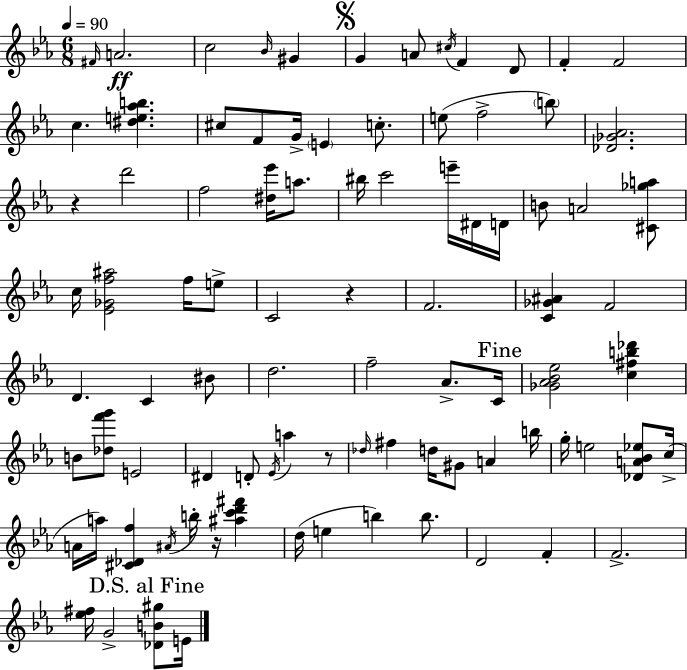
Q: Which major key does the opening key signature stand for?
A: Eb major